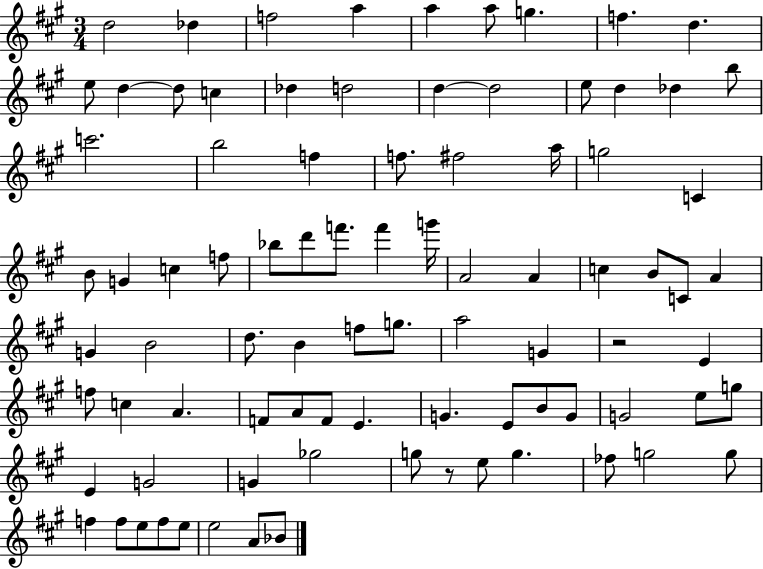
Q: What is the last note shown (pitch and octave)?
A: Bb4